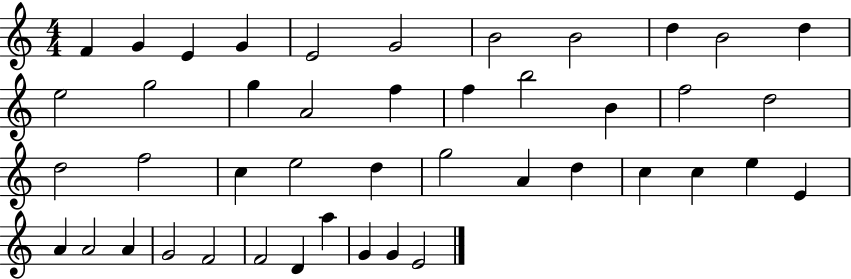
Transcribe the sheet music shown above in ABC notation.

X:1
T:
M:4/4
L:1/8
K:C
F2 G2 E2 G2 | E4 G4 | B4 B4 | d2 B4 d2 |
e4 g4 | g2 A4 f2 | f2 b4 B2 | f4 d4 |
d4 f4 | c2 e4 d2 | g4 A2 d2 | c2 c2 e2 E2 |
A2 A4 A2 | G4 F4 | F4 D2 a2 | G2 G2 E4 |]